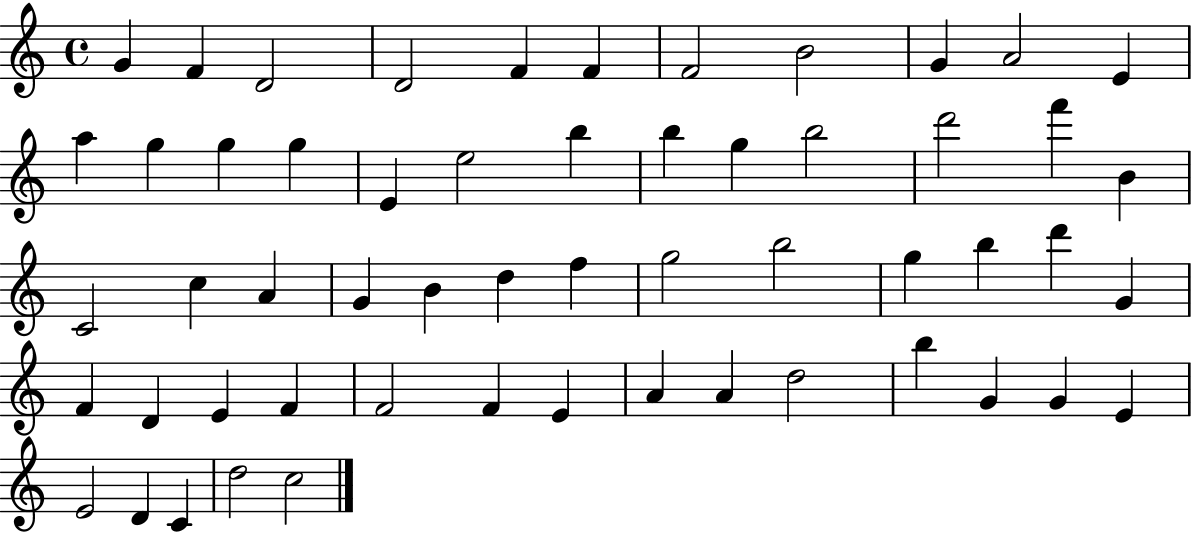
X:1
T:
M:C
L:1/8
K:C
G2 F2 D4 | D4 F2 F2 | F4 B4 | G2 A4 E2 |
a2 g2 g2 g2 | E2 e4 b2 | b2 g2 b4 | d'4 f'2 B2 |
C4 c2 A2 | G2 B2 d2 f2 | g4 b4 | g2 b2 d'2 G2 |
F2 D2 E2 F2 | F4 F2 E2 | A2 A2 d4 | b2 G2 G2 E2 |
E4 D2 C2 | d4 c4 |]